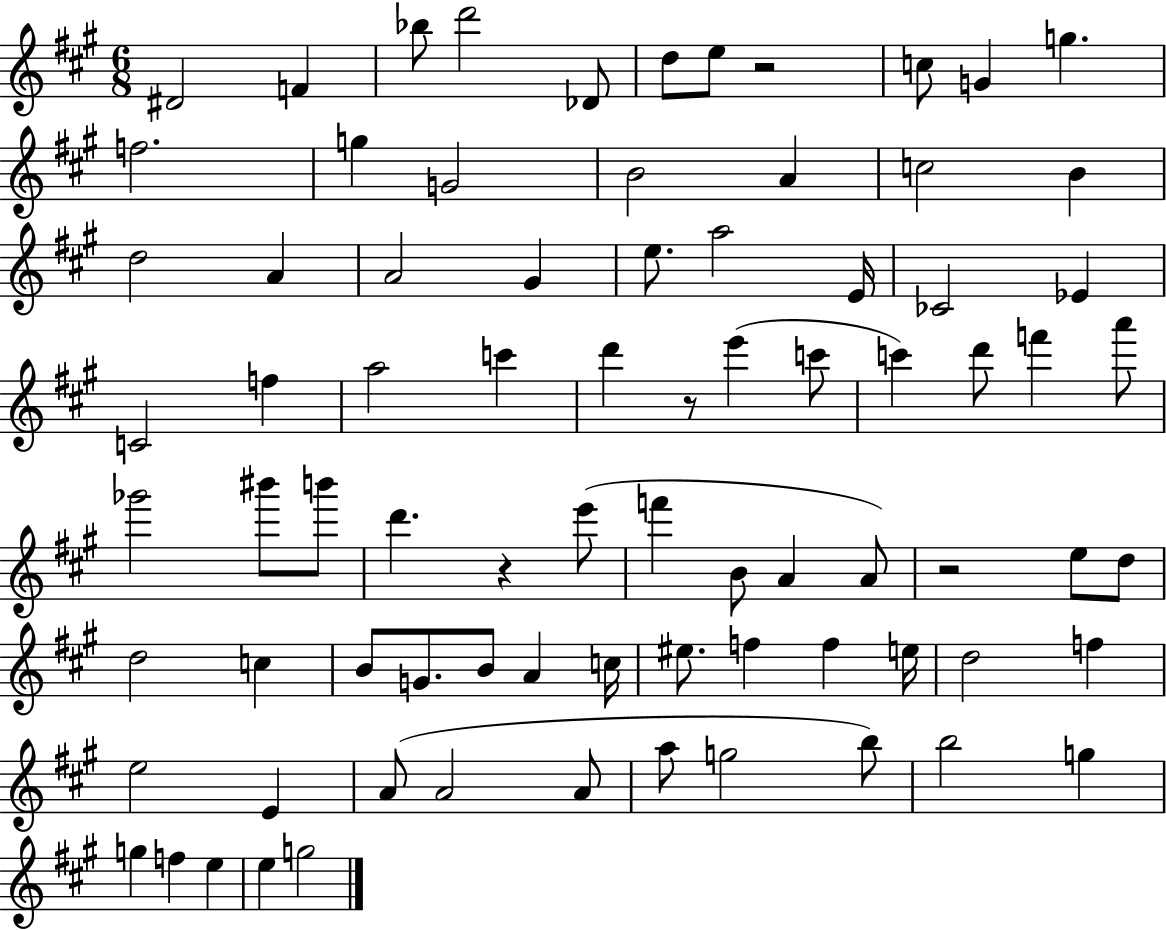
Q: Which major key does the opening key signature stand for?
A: A major